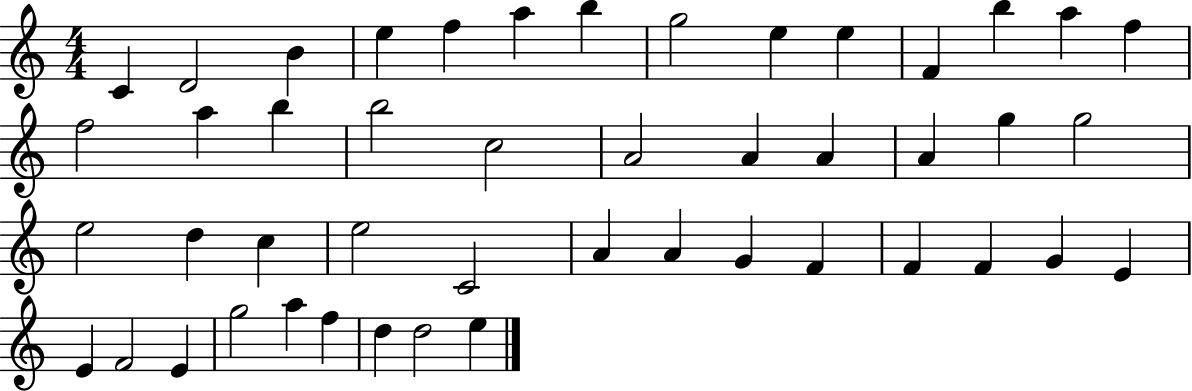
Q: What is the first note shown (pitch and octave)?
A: C4